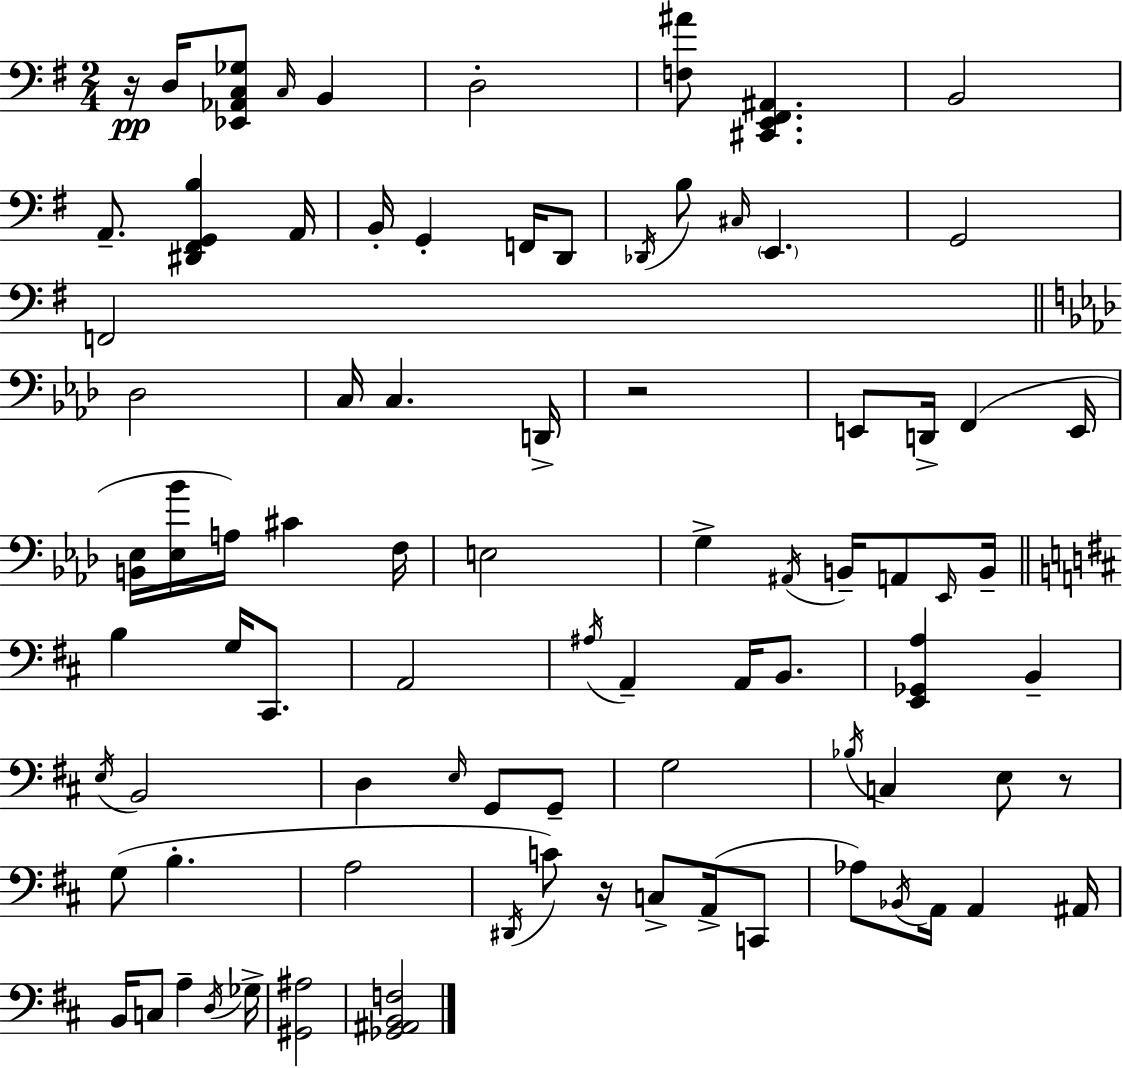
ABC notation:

X:1
T:
M:2/4
L:1/8
K:G clef=bass
!pp!z/2 D,/2 [_E,,_A,,C,_G,] {C,/2} B,,2 | .D,4 | [=F,^A] [^C,,E,,^F,,^A,,]3 | B,,4 |
!tenuto!A,,3/2 [^D,,F,,G,,B,]2 A,,/2 | .B,,/2 .G,,2 =F,,/2 D,, | {/_D,,/2} B, {^C,/2} E,,3 | G,,4 |
=F,,4 ||
K:Ab clef=bass
D,4 | C,/2 C,3 !accent!=D,,/2 | z4 | =E,, !accent!=D,,/2 (F,,2 =E,,/2 |
[=B,,E,]/2 [E,_B]/2 =A,/2) ^C2 F,/2 | =E,4 | !accent!G,2 {/^A,,/2} !tenuto!=B,,/2 =A,, {E,,/2} !tenuto!=B,,/2 ||
K:D clef=bass
B,2 G,/2 C,,3/2 | A,,4 | {/^A,/2} !tenuto!=A,,2 =A,,/2 B,,3/2 | [E,,_G,,A,]2 !tenuto!B,,2 |
{/E,/2} B,,4 | D,2 {E,/2} G,, !tenuto!G,, | G,4 | {/_B,/2} =C,2 E, z |
(G, .B,3 | A,4 | {/^D,,/2} =C) z/2 !accent!=C, (!accent!A,,/2 =C,, | _A,) {/_B,,/2} =A,,/2 =A,,2 ^A,,/2 |
B,,/2 =C, !tenuto!A,2 {/D,/2} !accent!_G,/2 | [^G,,^A,]4 | [_G,,^A,,B,,=F,]4 |]